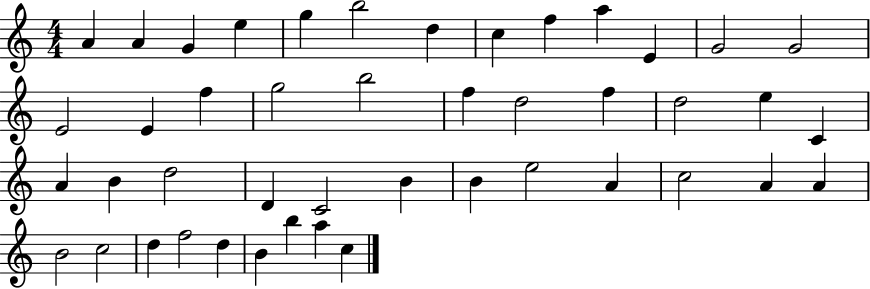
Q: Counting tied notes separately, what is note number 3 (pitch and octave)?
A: G4